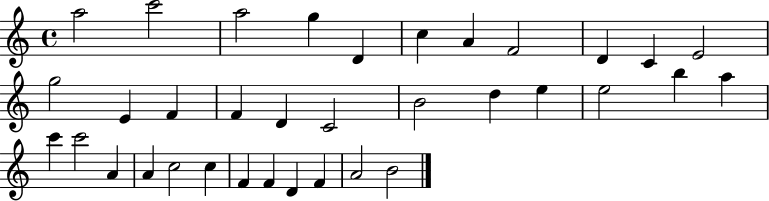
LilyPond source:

{
  \clef treble
  \time 4/4
  \defaultTimeSignature
  \key c \major
  a''2 c'''2 | a''2 g''4 d'4 | c''4 a'4 f'2 | d'4 c'4 e'2 | \break g''2 e'4 f'4 | f'4 d'4 c'2 | b'2 d''4 e''4 | e''2 b''4 a''4 | \break c'''4 c'''2 a'4 | a'4 c''2 c''4 | f'4 f'4 d'4 f'4 | a'2 b'2 | \break \bar "|."
}